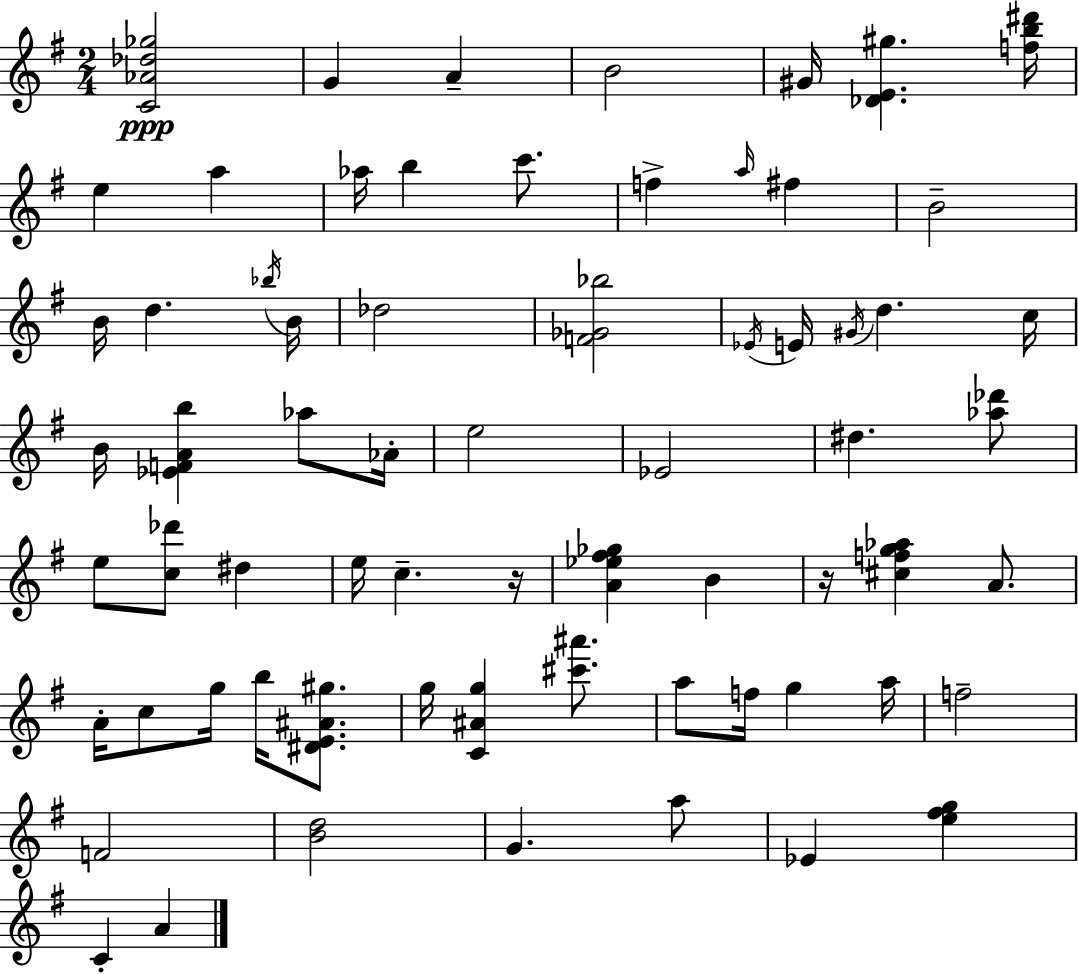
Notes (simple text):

[C4,Ab4,Db5,Gb5]/h G4/q A4/q B4/h G#4/s [Db4,E4,G#5]/q. [F5,B5,D#6]/s E5/q A5/q Ab5/s B5/q C6/e. F5/q {A5/s} F#5/q B4/h B4/s D5/q. {Bb5/s} B4/s Db5/h [F4,Gb4,Bb5]/h {Eb4/s} E4/s {G#4/s} D5/q. C5/s B4/s [Eb4,F4,A4,B5]/q Ab5/e Ab4/s E5/h Eb4/h D#5/q. [Ab5,Db6]/e E5/e [C5,Db6]/e D#5/q E5/s C5/q. R/s [A4,Eb5,F#5,Gb5]/q B4/q R/s [C#5,F5,G5,Ab5]/q A4/e. A4/s C5/e G5/s B5/s [D#4,E4,A#4,G#5]/e. G5/s [C4,A#4,G5]/q [C#6,A#6]/e. A5/e F5/s G5/q A5/s F5/h F4/h [B4,D5]/h G4/q. A5/e Eb4/q [E5,F#5,G5]/q C4/q A4/q